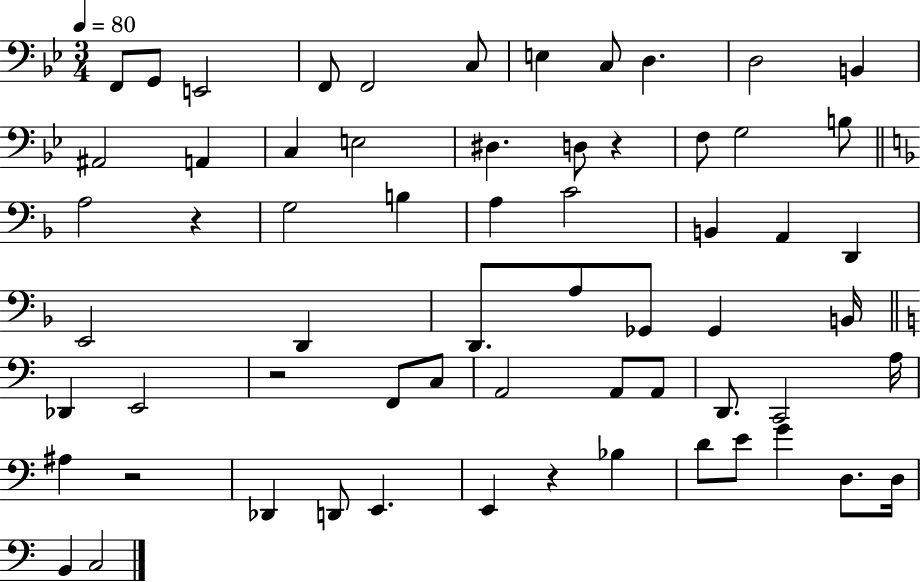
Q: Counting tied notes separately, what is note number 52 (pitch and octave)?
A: D4